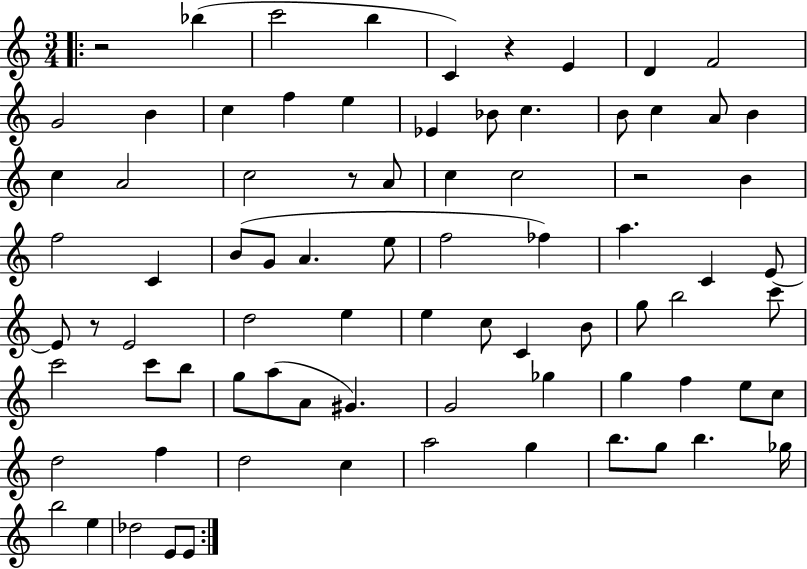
X:1
T:
M:3/4
L:1/8
K:C
|: z4 (_b2 | c'4 b2 | C2) z2 E2 | D2 F4 |
G4 B2 | c2 f2 e2 | _E2 _B c3 | B c2 A B2 |
c2 A4 | c4 z A | c2 c4 | z4 B2 |
f4 C2 | (B G A3 e | f4 _f2) | a3 C2 E- |
E z E4 | d4 e2 | e2 c C2 B | g b4 c' |
c'4 c' b | g (a A ^G3) | G4 _g2 | g2 f2 e c |
d4 f2 | d4 c2 | a4 g2 | b3/2 g b3 _g/2 |
b4 e2 | _d4 E E :|